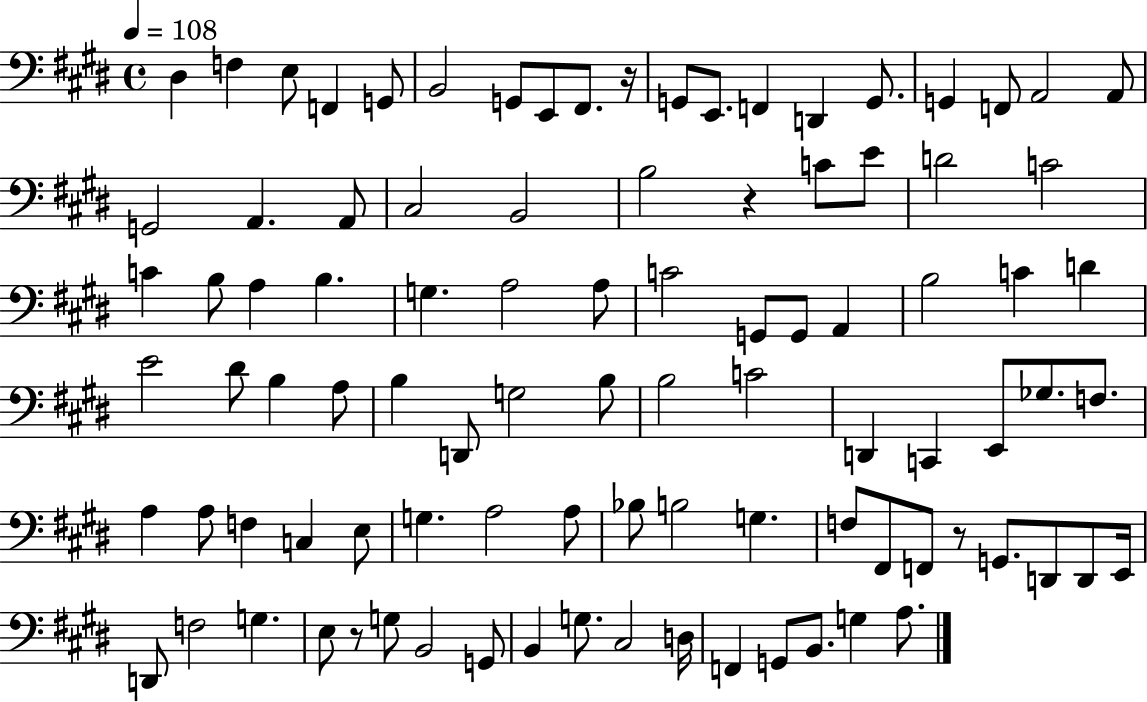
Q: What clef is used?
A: bass